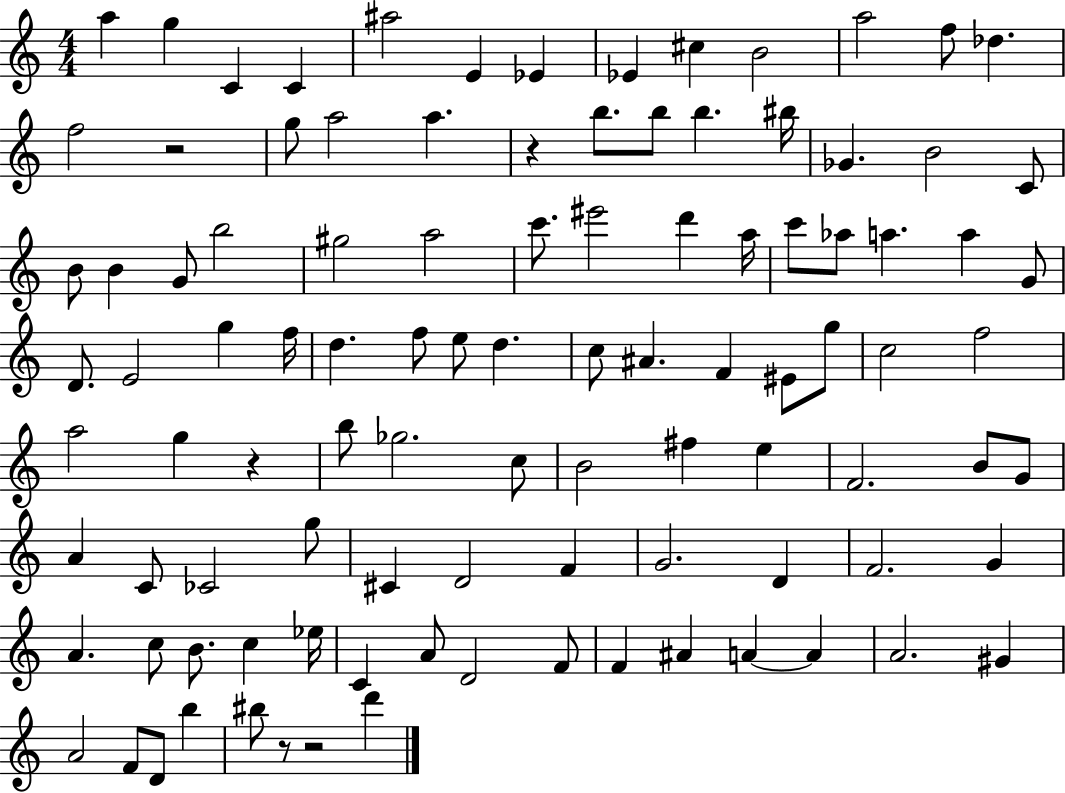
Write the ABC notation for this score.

X:1
T:
M:4/4
L:1/8
K:C
a2 g2 C2 C2 | ^a4 E2 _E2 | _E2 ^c2 B4 | a4 f _d3 |
f4 z4 | g a4 a3 | z2 b3/2 b b3 ^b/2 | _G3 B4 C |
B B2 G b4 | ^g4 a4 | c'3/2 ^e'4 d'2 a/2 | c' _a =a3 =a2 G |
D3/2 E4 g2 f/2 | d3 f e d3 | c ^A3 F2 ^E g | c4 f4 |
a4 g2 z2 | b _g6 c | B4 ^f2 e2 | F6 B G |
A2 C _C4 g | ^C2 D4 F2 | G6 D2 | F6 G2 |
A3 c B3/2 c2 _e/2 | C2 A D4 F | F2 ^A2 =A2- =A2 | A6 ^G2 |
A4 F D b2 | ^b z z4 d'2 |]